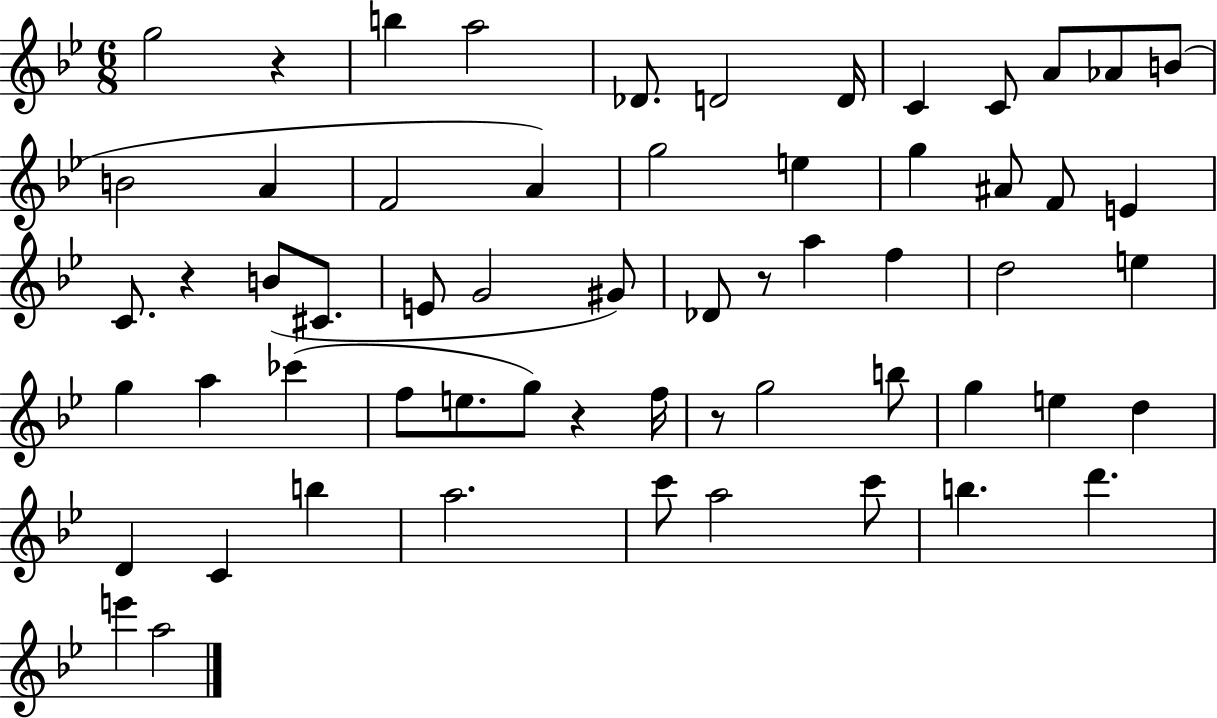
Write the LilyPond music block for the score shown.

{
  \clef treble
  \numericTimeSignature
  \time 6/8
  \key bes \major
  g''2 r4 | b''4 a''2 | des'8. d'2 d'16 | c'4 c'8 a'8 aes'8 b'8( | \break b'2 a'4 | f'2 a'4) | g''2 e''4 | g''4 ais'8 f'8 e'4 | \break c'8. r4 b'8( cis'8. | e'8 g'2 gis'8) | des'8 r8 a''4 f''4 | d''2 e''4 | \break g''4 a''4 ces'''4( | f''8 e''8. g''8) r4 f''16 | r8 g''2 b''8 | g''4 e''4 d''4 | \break d'4 c'4 b''4 | a''2. | c'''8 a''2 c'''8 | b''4. d'''4. | \break e'''4 a''2 | \bar "|."
}